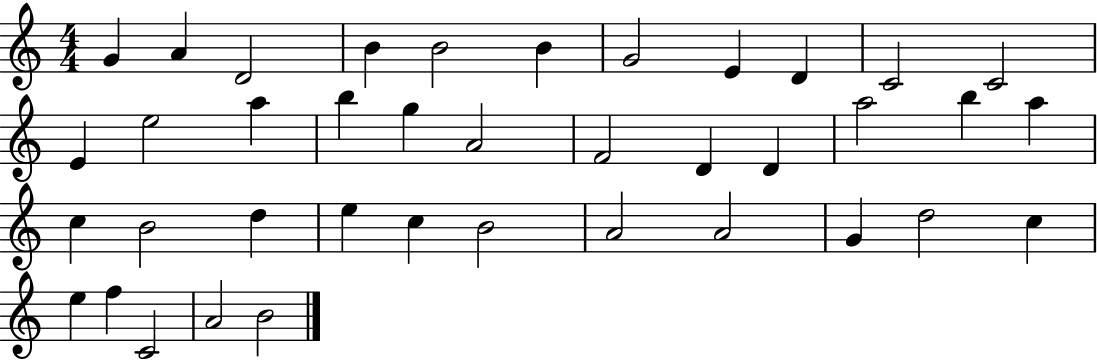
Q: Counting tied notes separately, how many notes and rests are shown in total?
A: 39